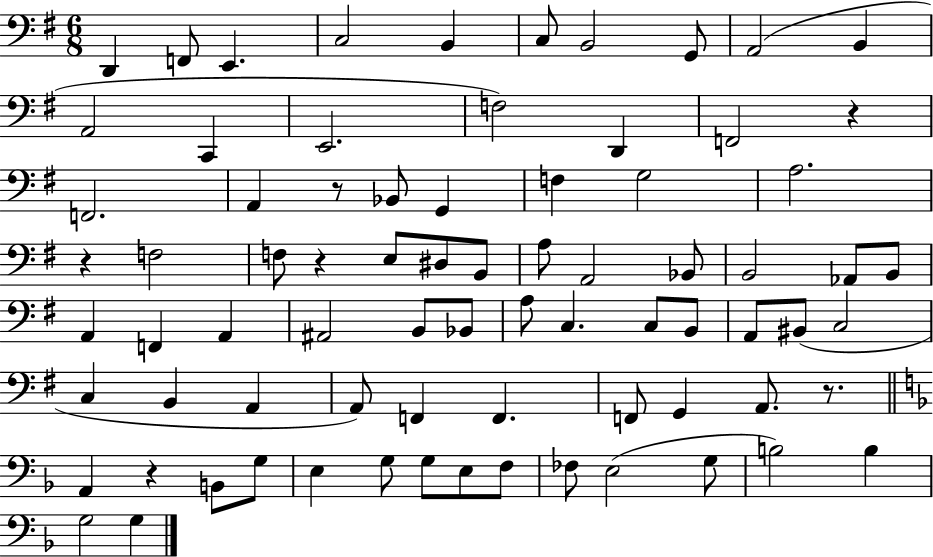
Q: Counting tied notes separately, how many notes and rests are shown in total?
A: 77